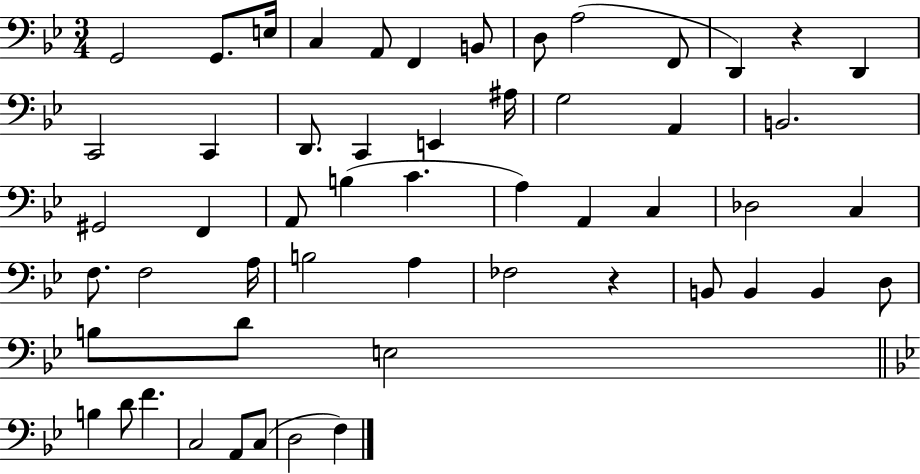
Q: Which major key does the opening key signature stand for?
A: Bb major